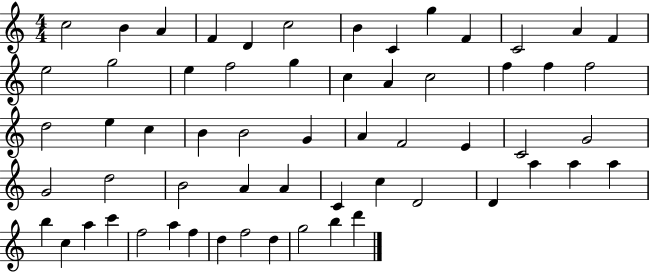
{
  \clef treble
  \numericTimeSignature
  \time 4/4
  \key c \major
  c''2 b'4 a'4 | f'4 d'4 c''2 | b'4 c'4 g''4 f'4 | c'2 a'4 f'4 | \break e''2 g''2 | e''4 f''2 g''4 | c''4 a'4 c''2 | f''4 f''4 f''2 | \break d''2 e''4 c''4 | b'4 b'2 g'4 | a'4 f'2 e'4 | c'2 g'2 | \break g'2 d''2 | b'2 a'4 a'4 | c'4 c''4 d'2 | d'4 a''4 a''4 a''4 | \break b''4 c''4 a''4 c'''4 | f''2 a''4 f''4 | d''4 f''2 d''4 | g''2 b''4 d'''4 | \break \bar "|."
}